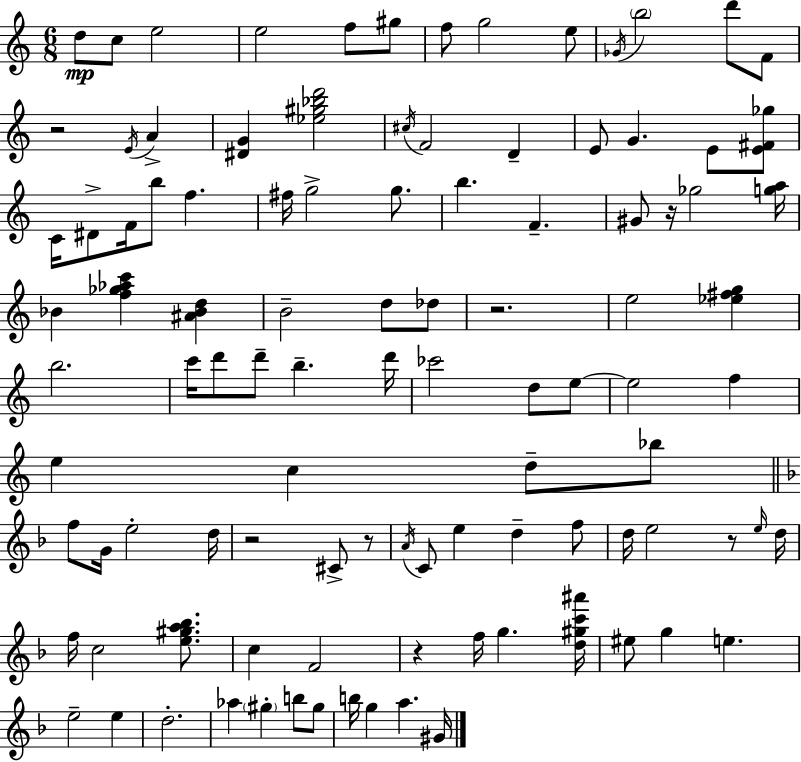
{
  \clef treble
  \numericTimeSignature
  \time 6/8
  \key c \major
  d''8\mp c''8 e''2 | e''2 f''8 gis''8 | f''8 g''2 e''8 | \acciaccatura { ges'16 } \parenthesize b''2 d'''8 f'8 | \break r2 \acciaccatura { e'16 } a'4-> | <dis' g'>4 <ees'' gis'' bes'' d'''>2 | \acciaccatura { cis''16 } f'2 d'4-- | e'8 g'4. e'8 <e' fis' ges''>8 | \break c'16 dis'8-> f'16 b''8 f''4. | fis''16 g''2-> g''8. | b''4. f'4.-- | gis'8 r16 ges''2 <g'' a''>16 | \break bes'4 <f'' ges'' aes'' c'''>4 <ais' bes' d''>4 | b'2-- d''8 des''8 | r2. | e''2 <ees'' fis'' g''>4 | \break b''2. | c'''16 d'''8 d'''8-- b''4.-- d'''16 | ces'''2 d''8 e''8~ | e''2 f''4 | \break e''4 c''4 d''8-- bes''8 | \bar "||" \break \key d \minor f''8 g'16 e''2-. d''16 | r2 cis'8-> r8 | \acciaccatura { a'16 } c'8 e''4 d''4-- f''8 | d''16 e''2 r8 \grace { e''16 } d''16 | \break f''16 c''2 <e'' gis'' a'' bes''>8. | c''4 f'2 | r4 f''16 g''4. <d'' gis'' c''' ais'''>16 | eis''8 g''4 e''4. | \break e''2-- e''4 | d''2.-. | aes''4 \parenthesize gis''4-. b''8 gis''8 | b''16 g''4 a''4. gis'16 | \break \bar "|."
}